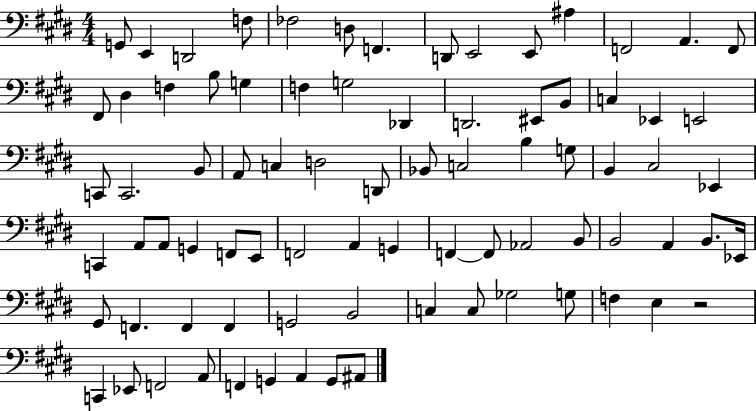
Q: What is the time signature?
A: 4/4